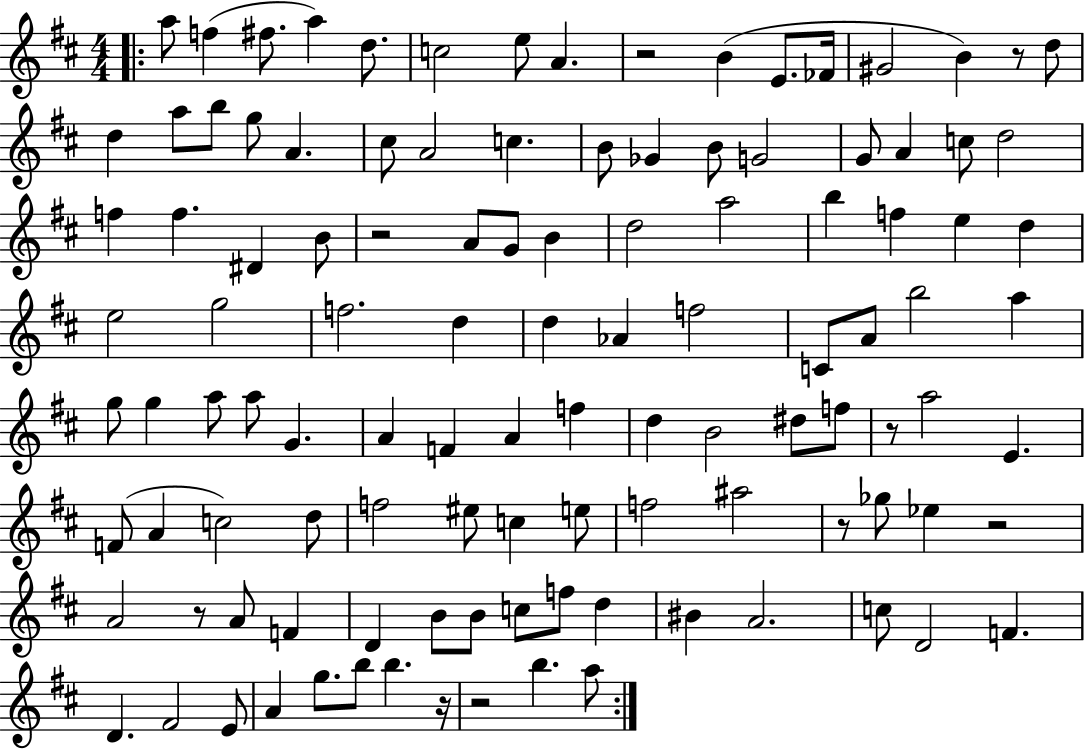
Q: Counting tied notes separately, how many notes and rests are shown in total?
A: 113